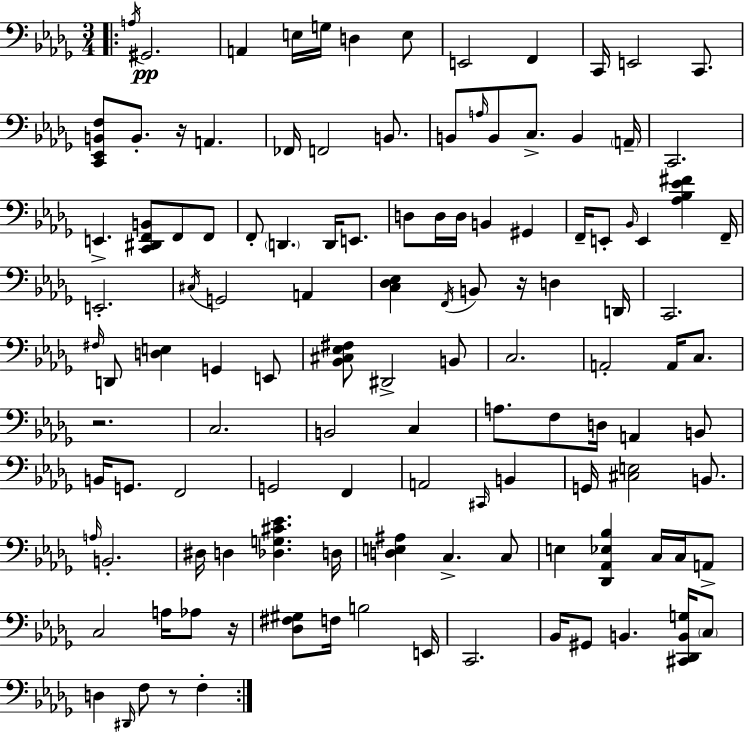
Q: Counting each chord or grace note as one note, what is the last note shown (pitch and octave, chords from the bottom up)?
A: F3